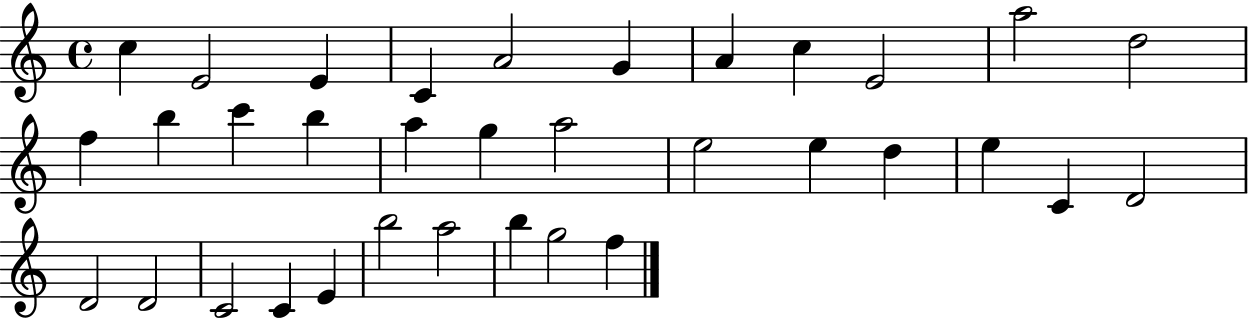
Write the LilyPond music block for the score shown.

{
  \clef treble
  \time 4/4
  \defaultTimeSignature
  \key c \major
  c''4 e'2 e'4 | c'4 a'2 g'4 | a'4 c''4 e'2 | a''2 d''2 | \break f''4 b''4 c'''4 b''4 | a''4 g''4 a''2 | e''2 e''4 d''4 | e''4 c'4 d'2 | \break d'2 d'2 | c'2 c'4 e'4 | b''2 a''2 | b''4 g''2 f''4 | \break \bar "|."
}